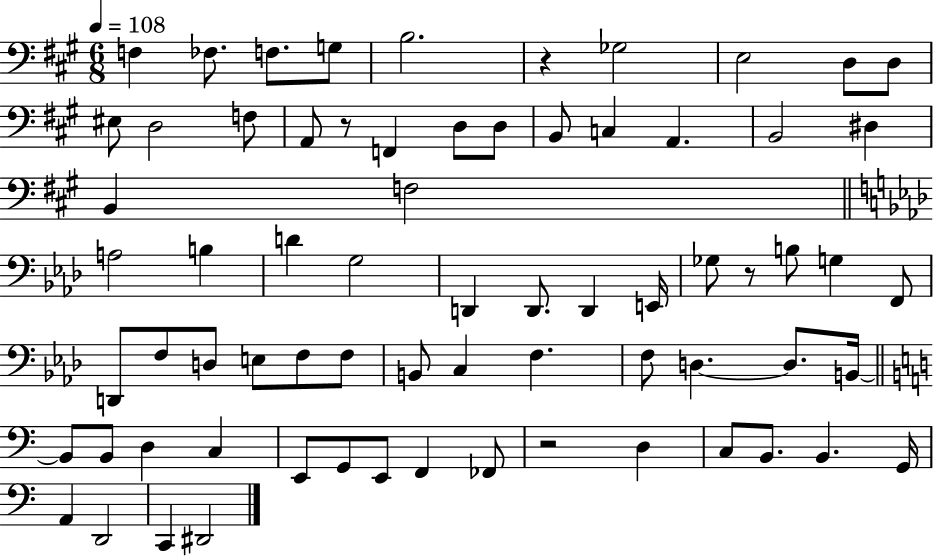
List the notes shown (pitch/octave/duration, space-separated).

F3/q Fb3/e. F3/e. G3/e B3/h. R/q Gb3/h E3/h D3/e D3/e E#3/e D3/h F3/e A2/e R/e F2/q D3/e D3/e B2/e C3/q A2/q. B2/h D#3/q B2/q F3/h A3/h B3/q D4/q G3/h D2/q D2/e. D2/q E2/s Gb3/e R/e B3/e G3/q F2/e D2/e F3/e D3/e E3/e F3/e F3/e B2/e C3/q F3/q. F3/e D3/q. D3/e. B2/s B2/e B2/e D3/q C3/q E2/e G2/e E2/e F2/q Fb2/e R/h D3/q C3/e B2/e. B2/q. G2/s A2/q D2/h C2/q D#2/h